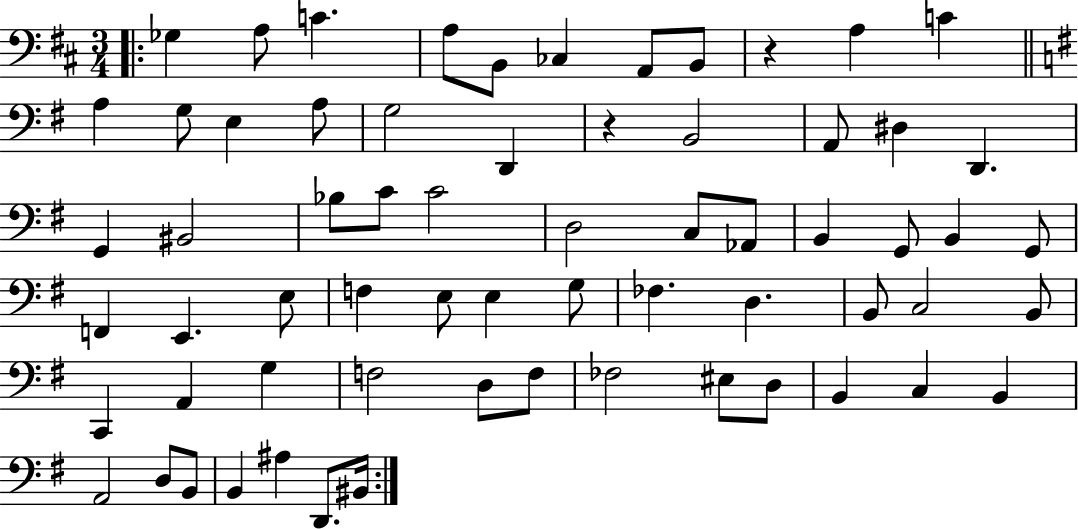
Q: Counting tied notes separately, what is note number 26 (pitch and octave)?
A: D3